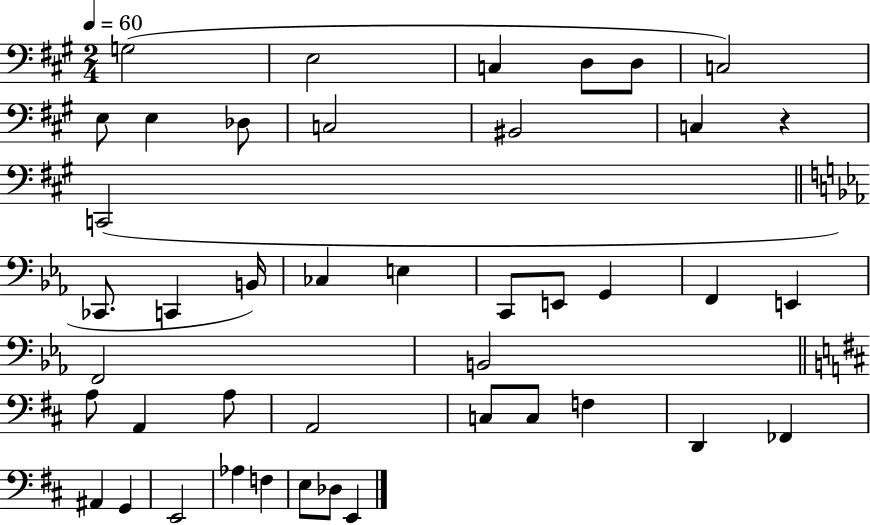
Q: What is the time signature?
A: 2/4